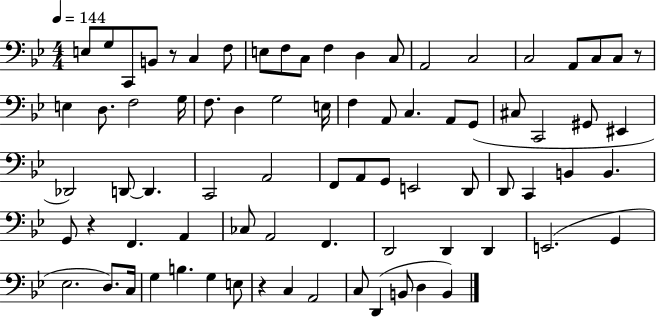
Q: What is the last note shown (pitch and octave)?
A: B2